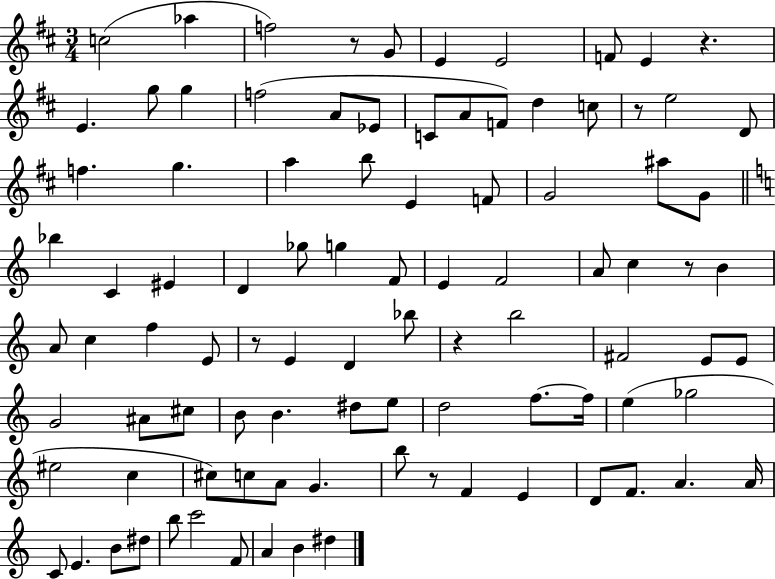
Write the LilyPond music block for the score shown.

{
  \clef treble
  \numericTimeSignature
  \time 3/4
  \key d \major
  c''2( aes''4 | f''2) r8 g'8 | e'4 e'2 | f'8 e'4 r4. | \break e'4. g''8 g''4 | f''2( a'8 ees'8 | c'8 a'8 f'8) d''4 c''8 | r8 e''2 d'8 | \break f''4. g''4. | a''4 b''8 e'4 f'8 | g'2 ais''8 g'8 | \bar "||" \break \key c \major bes''4 c'4 eis'4 | d'4 ges''8 g''4 f'8 | e'4 f'2 | a'8 c''4 r8 b'4 | \break a'8 c''4 f''4 e'8 | r8 e'4 d'4 bes''8 | r4 b''2 | fis'2 e'8 e'8 | \break g'2 ais'8 cis''8 | b'8 b'4. dis''8 e''8 | d''2 f''8.~ f''16 | e''4( ges''2 | \break eis''2 c''4 | cis''8) c''8 a'8 g'4. | b''8 r8 f'4 e'4 | d'8 f'8. a'4. a'16 | \break c'8 e'4. b'8 dis''8 | b''8 c'''2 f'8 | a'4 b'4 dis''4 | \bar "|."
}